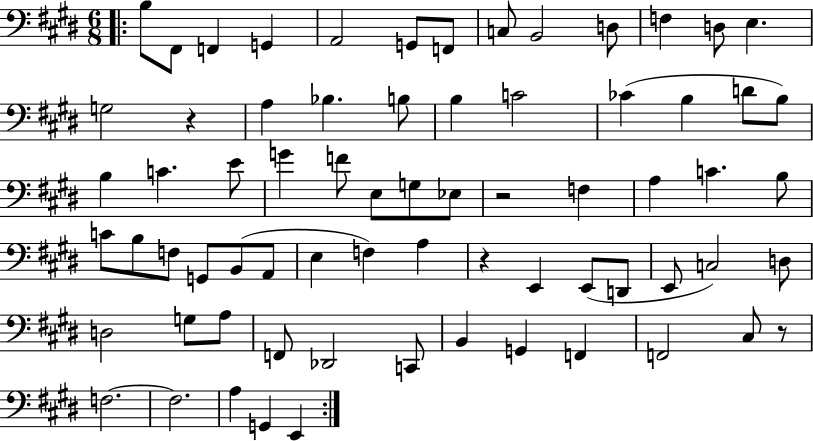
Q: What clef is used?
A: bass